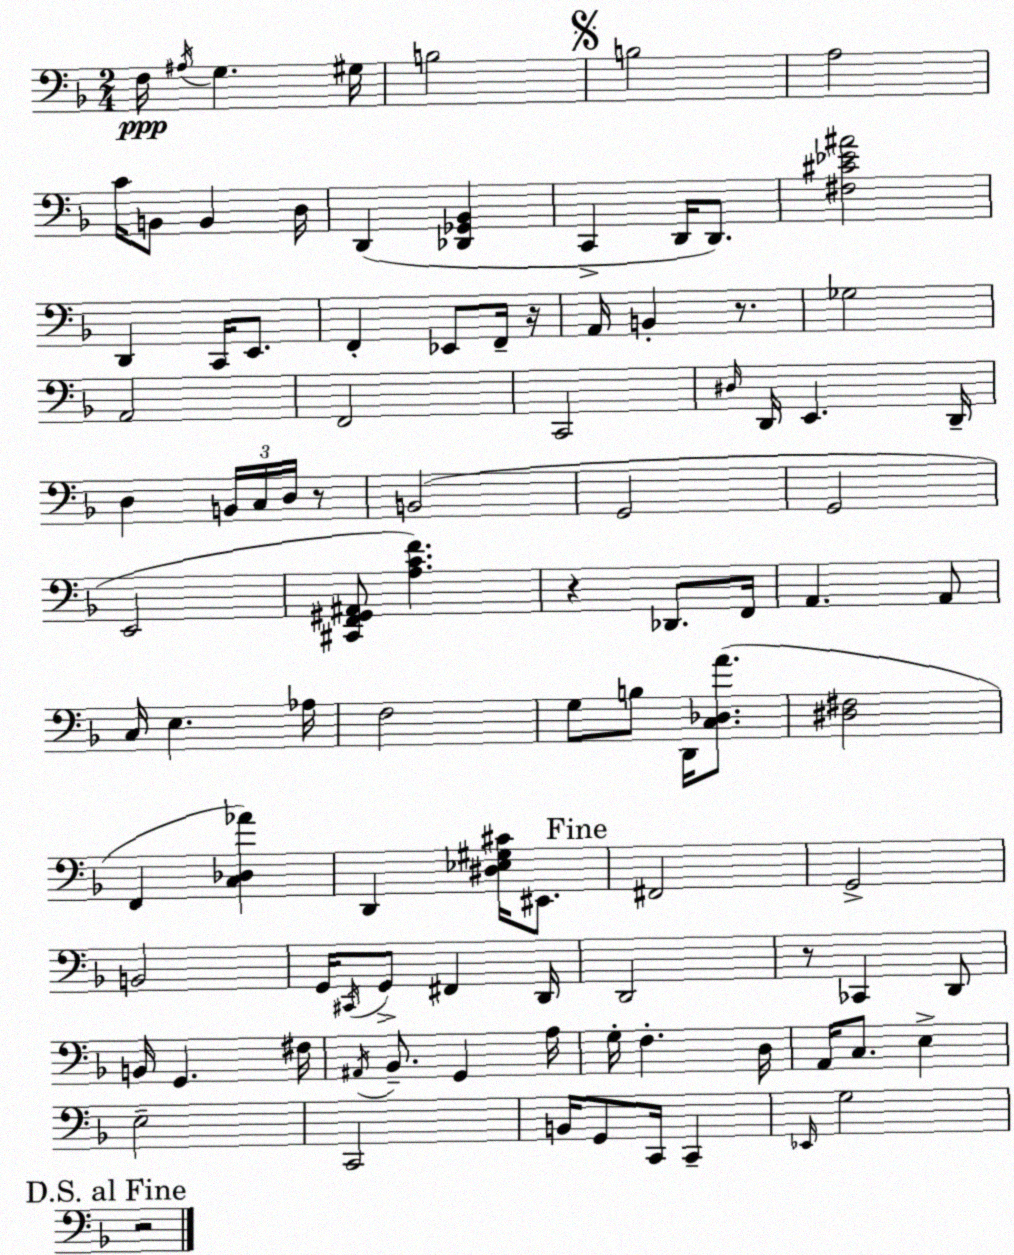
X:1
T:
M:2/4
L:1/8
K:F clef=bass
!ppp!F,/2 {/^A,/2} G,3 ^G,/2 | =B,4 !segno!| =B,4 | A,4 |
C/2 =B,, =B,,2 D,/2 | (D,,2 [_D,,_G,,B,,]2 | !accent!C,,2 D,,/2 D,,3/2) | [^F,^C_E^A]4 |
D,,2 C,,/2 E,,3/2 | .F,,2 _E,, !tenuto!F,,/2 z/2 | A,,/2 .=B,,2 z3/2 | _G,4 |
A,,4 | F,,4 | C,,4 | {^D,/2} =D,,/2 E,,3 !tenuto!=D,,/2 |
D,2 (3=B,,/2 C,/2 D,/2 z | (=B,,4 | G,,4 | G,,4 |
E,,4 | [^C,,F,,^G,,^A,,] [=A,=CF]3) | z2 _D,,3/2 F,,/2 | A,,3 A,, |
C,/2 E,3 _A,/2 | F,4 | G, =B, D,,/2 ([C,_D,A]3/2 | [^D,^F,]4 |
F,,2 [C,_D,_A]2) | D,,2 [^D,_E,^G,^C]/2 ^E,,3/2 "^Fine"| ^F,,4 | !accent!G,,4 |
=B,,4 | G,,/2 {/^C,,/2} !accent!G,, ^F,,2 D,,/2 | D,,4 | z _C,,2 D,, |
=B,,/2 G,,3 ^F,/2 | {/^A,,/2} !tenuto!B,,3/2 G,,2 =A,/2 | .G,/2 .F,3 D,/2 | A,,/2 C,3/2 !accent!E,2 |
!tenuto!E,4 | C,,4 | =B,,/2 G,, C,,/2 !tenuto!C,,2 | {_E,,/2} G,4 |
z4 "^D.S. al Fine"|]